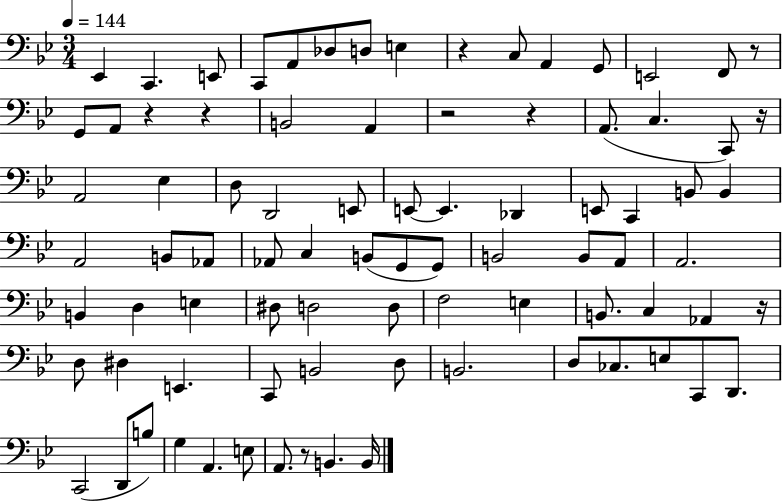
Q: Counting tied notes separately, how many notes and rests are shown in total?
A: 85